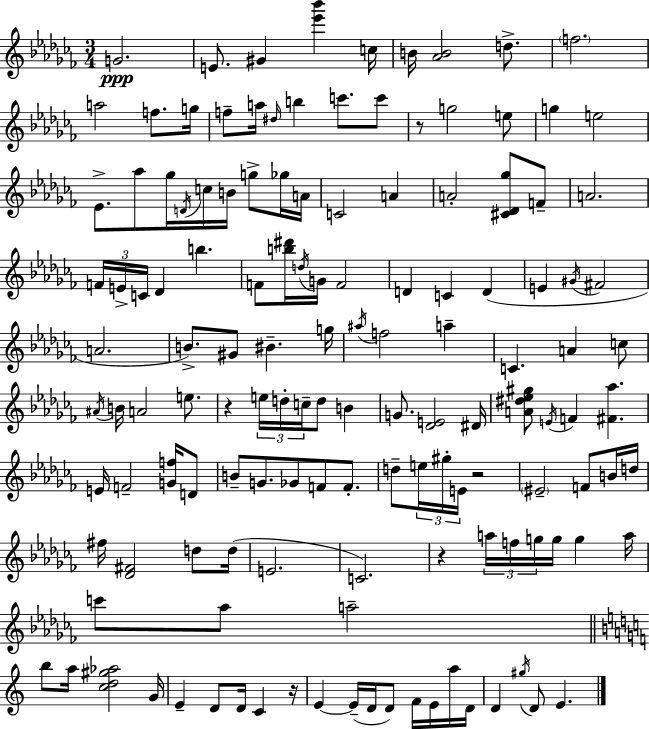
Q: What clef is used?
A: treble